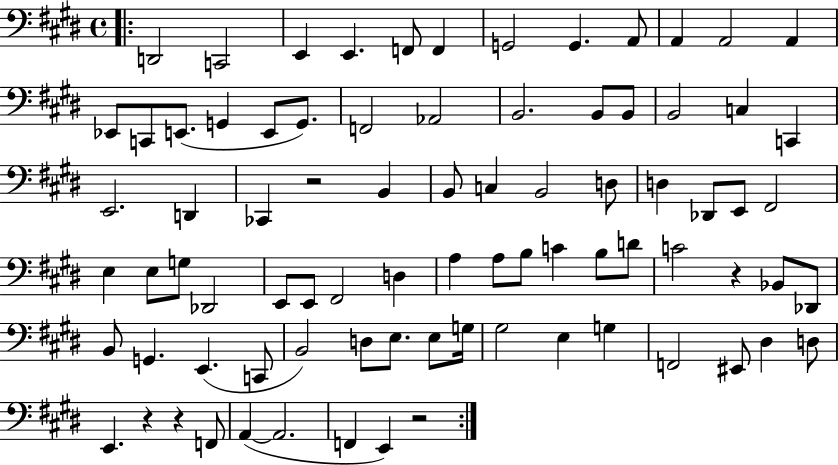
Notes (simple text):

D2/h C2/h E2/q E2/q. F2/e F2/q G2/h G2/q. A2/e A2/q A2/h A2/q Eb2/e C2/e E2/e. G2/q E2/e G2/e. F2/h Ab2/h B2/h. B2/e B2/e B2/h C3/q C2/q E2/h. D2/q Cb2/q R/h B2/q B2/e C3/q B2/h D3/e D3/q Db2/e E2/e F#2/h E3/q E3/e G3/e Db2/h E2/e E2/e F#2/h D3/q A3/q A3/e B3/e C4/q B3/e D4/e C4/h R/q Bb2/e Db2/e B2/e G2/q. E2/q. C2/e B2/h D3/e E3/e. E3/e G3/s G#3/h E3/q G3/q F2/h E#2/e D#3/q D3/e E2/q. R/q R/q F2/e A2/q A2/h. F2/q E2/q R/h